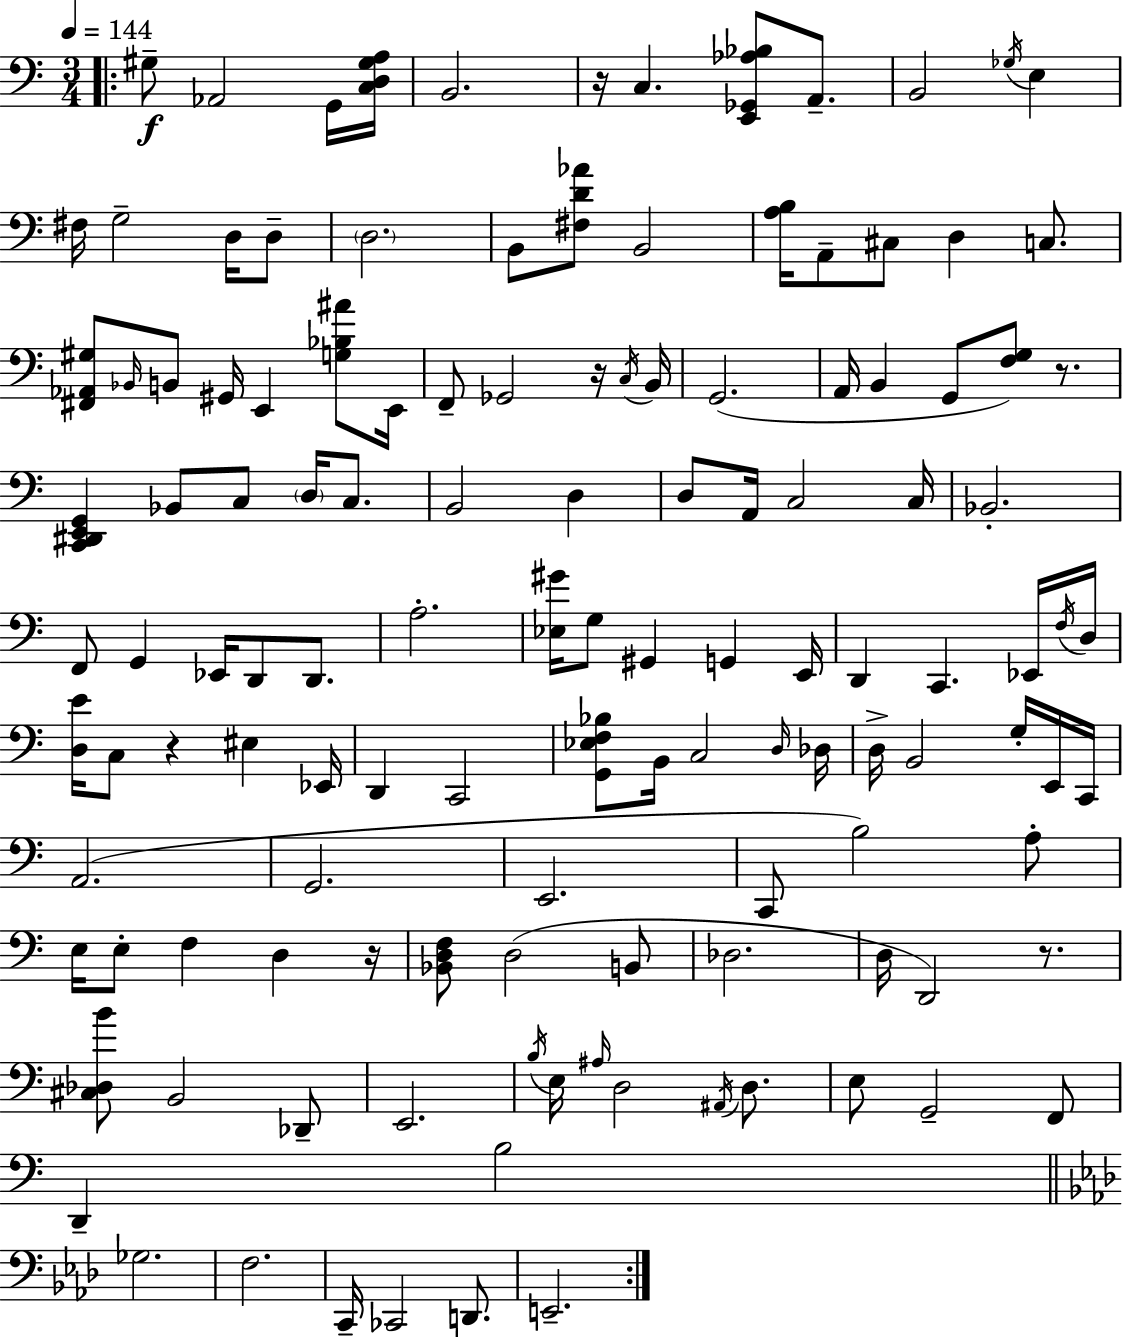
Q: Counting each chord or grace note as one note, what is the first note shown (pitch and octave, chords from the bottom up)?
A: G#3